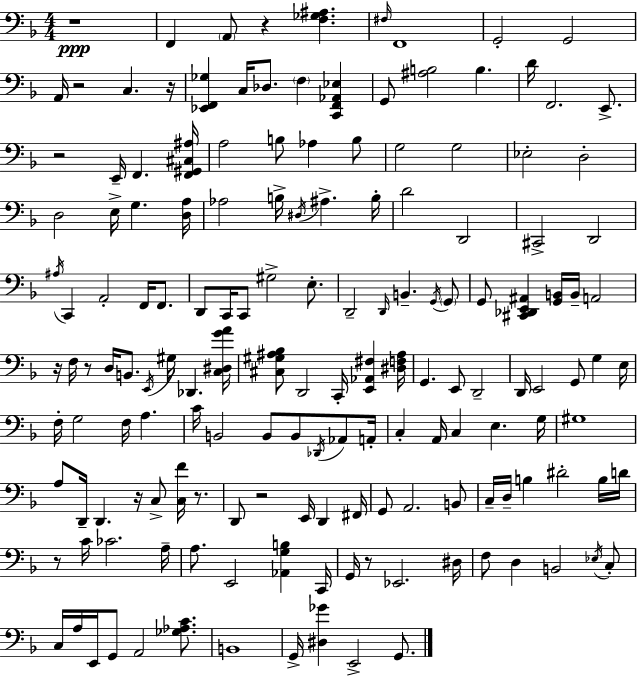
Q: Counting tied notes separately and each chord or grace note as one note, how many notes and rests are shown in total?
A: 157